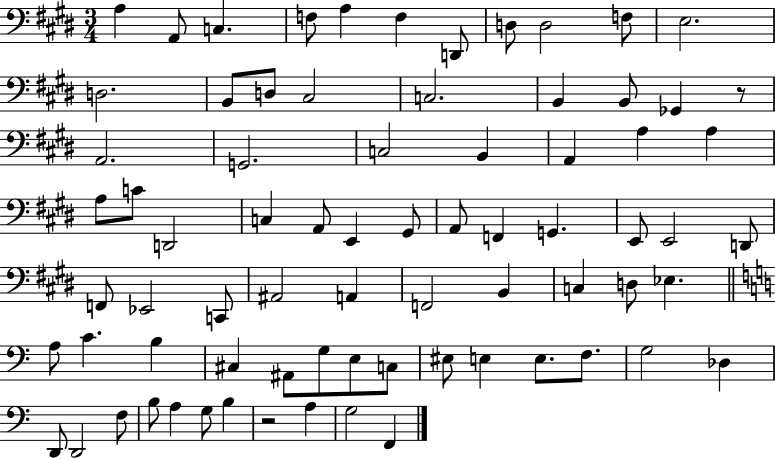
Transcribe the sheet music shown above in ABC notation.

X:1
T:
M:3/4
L:1/8
K:E clef=bass
A,2 A,, =C,3 | =F, A,2 =F,2 =D,, | =D, =D,4 =F, | E,6 |
=D,6 | B,, =D, C,4 | =C,6 | B,,2 B,, _G,,2 z |
A,,6 | =G,,6 | =C,4 B,,2 | A,,2 A,2 A,2 |
A, =C =D,,4 | =C,2 A,, E,,2 G,, | A,, =F,,2 =G,,3 | E,, E,,4 =D,, |
=F,, _E,,4 =C,, | ^A,,4 =A,,2 | =F,,4 B,,2 | =C,2 =D, _E,3 ||
K:C clef=bass
A, C3 B,2 | ^C,2 ^A,, G, E, =C, | ^E, =E,2 =E,3/2 F,3/2 | G,4 _D,2 |
D,, D,,4 F, | B, A,2 G, B,2 | z4 A,2 | G,4 F,,2 |]